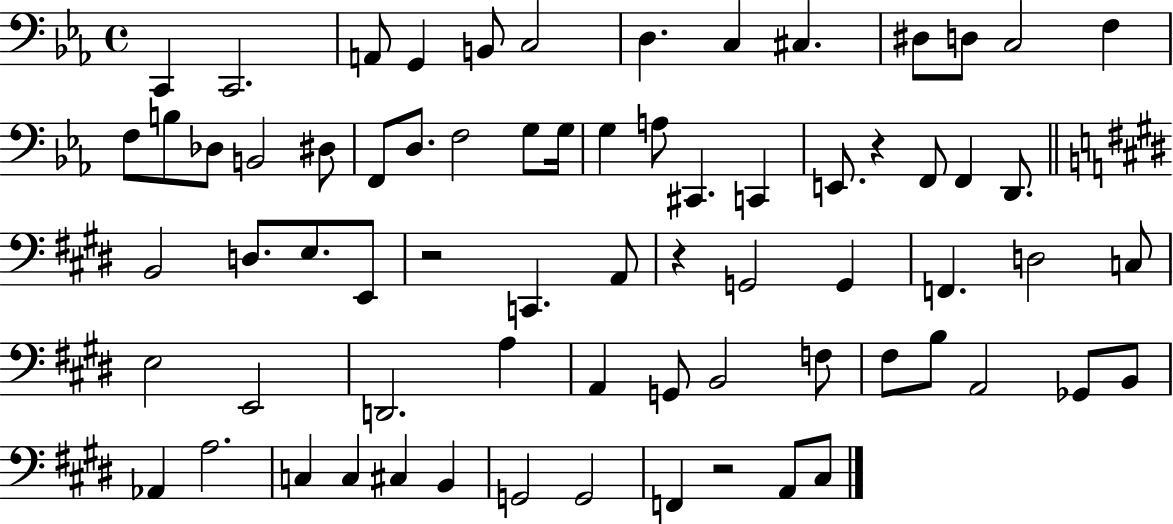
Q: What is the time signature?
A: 4/4